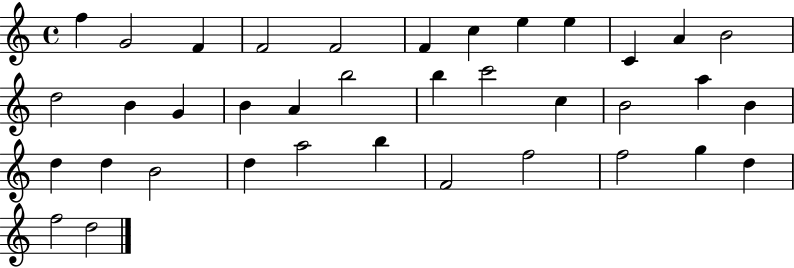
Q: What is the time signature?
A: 4/4